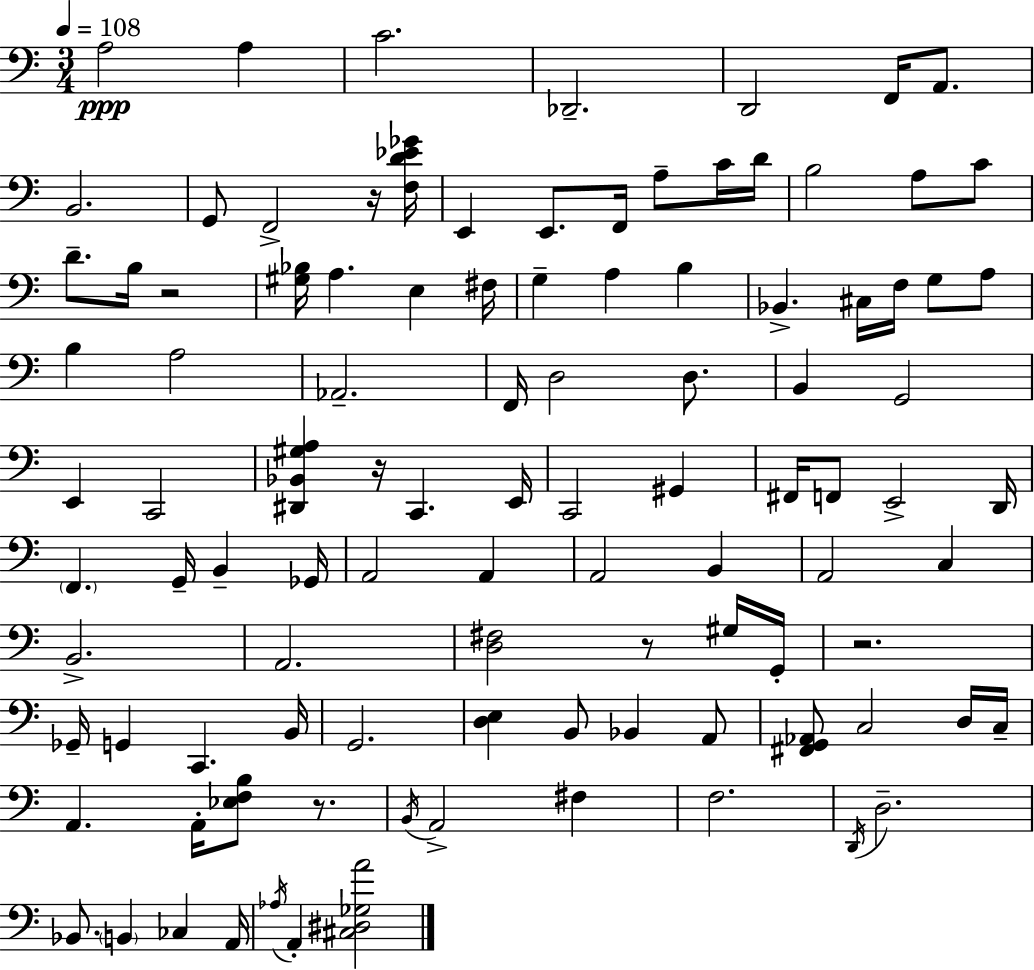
X:1
T:
M:3/4
L:1/8
Q:1/4=108
K:C clef=bass
!ppp!A,4 A,2 | C6 | !tenuto!_D,,6 | D,,4 F,,/2 A,,3/2 |
B,,6 | G,, !accent!F,,4 z/2 [F,D_E_G]/2 | E,,2 E,,3/2 F,,/2 !tenuto!A, C/2 D/2 | B,4 A, C |
!tenuto!D3/2 B,/2 z4 | [^G,_B,]/2 A,3 E,2 ^F,/2 | !tenuto!G,2 A,2 B,2 | !accent!_B,,3 ^C,/2 F,/2 G, A, |
B,2 A,4 | !tenuto!_A,,6 | F,,/2 D,4 D,3/2 | B,,2 G,,4 |
E,,2 C,,4 | [^D,,_B,,^G,A,]2 z/2 C,,3 E,,/2 | C,,4 ^G,,2 | ^F,,/2 =F,, !accent!E,,4 D,,/2 |
F,,3 !tenuto!G,,/2 !tenuto!B,,2 _G,,/2 | A,,4 A,,2 | A,,4 B,,2 | A,,4 C,2 |
!accent!B,,6 | A,,6 | [D,^F,]4 z ^G,/2 .=G,,/2 | z6 |
!tenuto!_G,,/2 =G,,2 C,,3 B,,/2 | G,,6 | [D,E,]2 B,, _B,,2 A,, | [^F,,G,,_A,,] C,4 D,/2 !tenuto!C,/2 |
A,,3 .A,,/2 [_E,F,B,] z3/2 | {/B,,/2} !accent!A,,4 ^F,2 | F,6 | {/D,,/2} !tenuto!D,6 |
_B,,3/2 =B,,2 _C,2 A,,/2 | {/_A,/2} .=A,,2 [^C,^D,_G,=A]4 |]